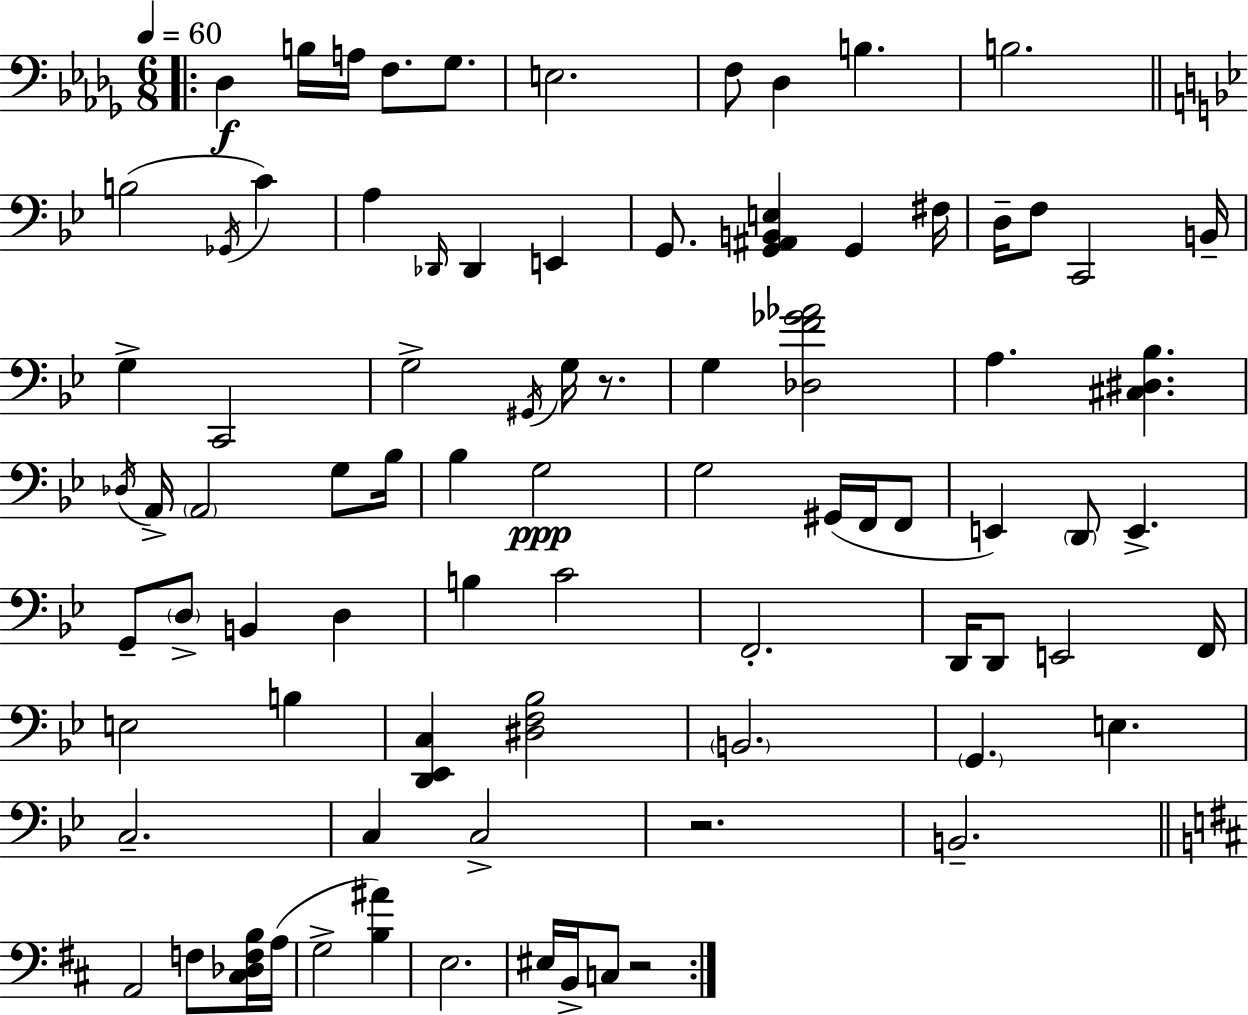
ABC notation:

X:1
T:
M:6/8
L:1/8
Q:1/4=60
K:Bbm clef=bass
|: !f!D,2 =B,/2 =A,/2 F,3/2 G,3/2 | =E,6 | F, D,2 =B,3 | =B,6 ||
K:Bb clef=bass
(=B,4 {/_G,,/2} C2) | A,2 {_D,,/2} _D,,2 =E,,2 | G,,3/2 [G,,^A,,=B,,=E,]2 G,,2 ^F,/2 | !tenuto!D,/2 F, C,,4 !tenuto!=B,,/2 |
!accent!G,2 C,,4 | !accent!G,4 {/^G,,/2} =G,/2 z3/2 | G,2 [_D,F_G_A]4 | A,3 [^C,^D,B,]3 |
{/_D,/2} !accent!A,,/2 A,,4 G, B,/2 | B,2 !ppp!G,4 | G,4 (^G,,/2 F,,/2 F,, | =E,,2) D,, !accent!=E,,3 |
!tenuto!G,, !accent!D, =B,,2 D,2 | =B,2 C4 | .F,,6 | D,,/2 D,, =E,,4 F,,/2 |
=E,4 =B,2 | [D,,E,,C,]2 [^D,F,B,]4 | =B,,6 | G,,3 =E,3 |
!tenuto!C,6 | C,2 !accent!C,4 | z6 | !tenuto!=B,,6 ||
K:D clef=bass
A,,4 =F, [C,_D,=F,B,]/2 (A,/2 | !accent!G,4 [B,^A]2) | E,6 | ^E,/2 !accent!B,,/2 =C, z4 :|